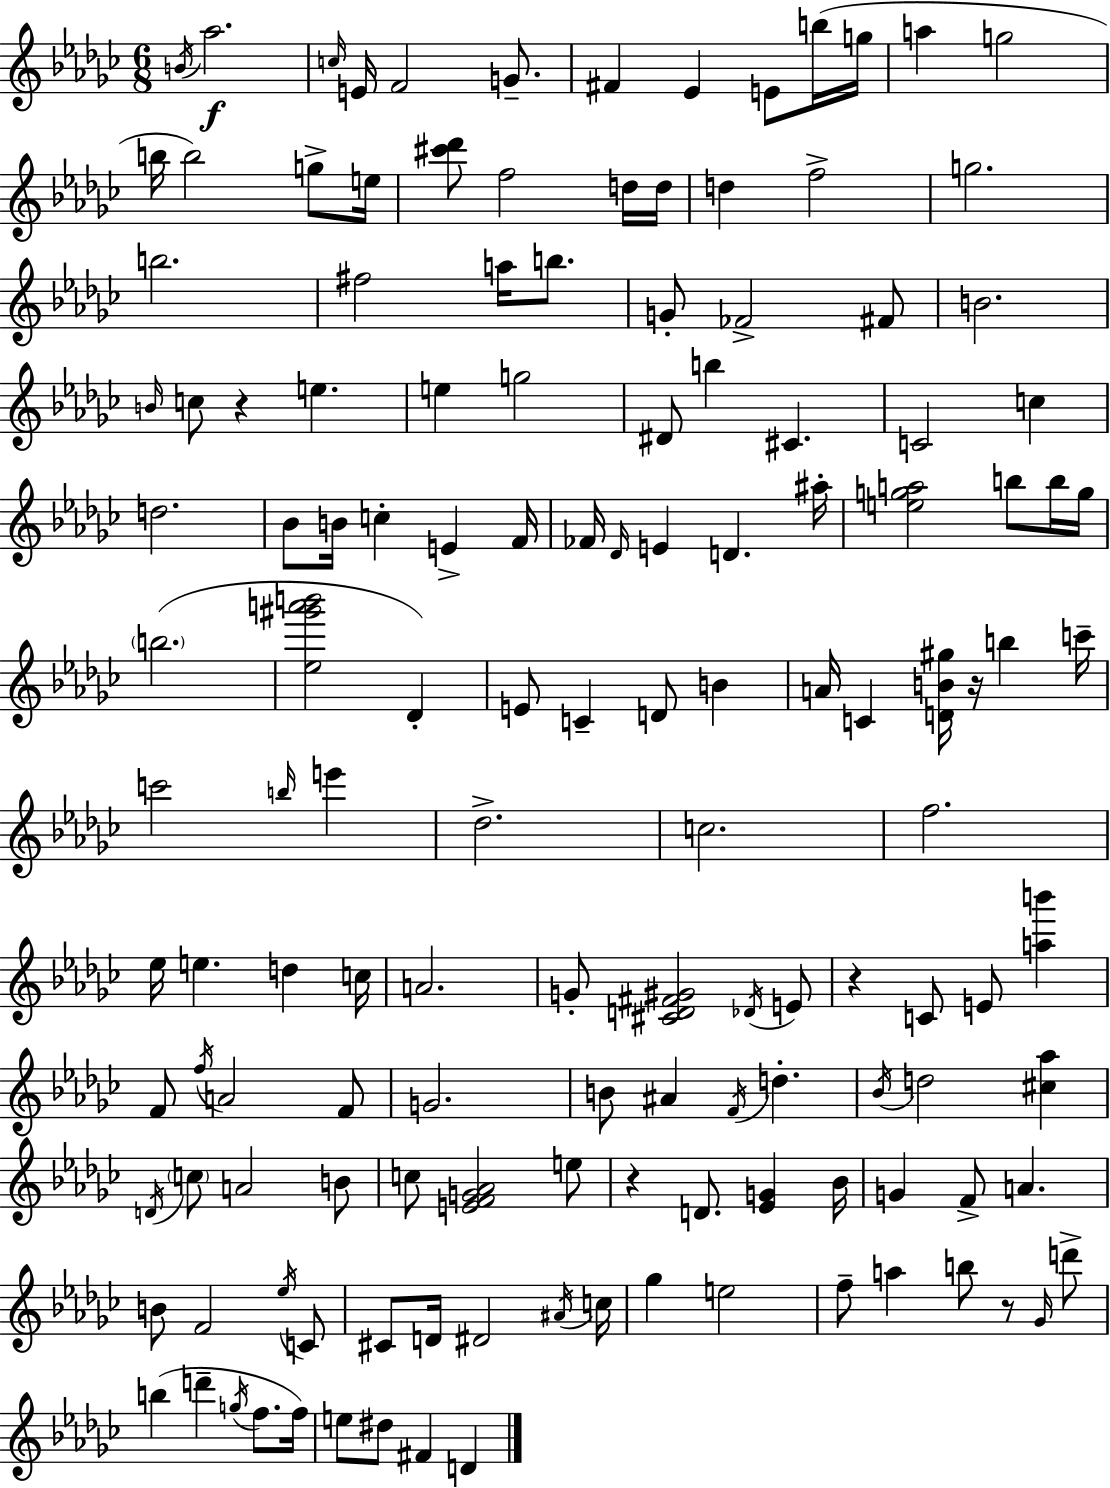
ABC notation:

X:1
T:
M:6/8
L:1/8
K:Ebm
{/=B/2} !f!a6 | {=c/2} =E/2 F4 !tenuto!=G3/2 | ^F2 E2 =E (=b/2 =g/2 | =a2 =g4 |
=b/2 =b4) !accent!=g =e/2 | [^c'd'] f4 =d/2 =d/2 | =d2 !accent!f4 | =g6 |
=b6 | ^f4 =a/2 =b3/2 | .=G !accent!_F4 ^F | =B6 |
{=B/2} =c z2 =e3 | =e2 =g4 | ^D =b2 ^C3 | =C4 =c2 |
=d6 | B =B/2 .=c2 !accent!=E2 F/2 | _F/2 {D/2} =E2 =D3 .^a/2 | [=e=g=a]4 =b =b/2 =g/2 |
(=b6 | [e^g'=a'=b']4 .D2) | =E !tenuto!=C2 =D =B2 | =A/2 =C2 [=D=B^g]/2 z/2 =b2 !tenuto!=c'/2 |
=c'4 {=b/2} =e'2 | !accent!d6 | =c6 | f6 |
e/2 =e3 =d2 =c/2 | =A6 | .=G [^C=D^F^G]4 {/_D/2} =E | z2 =C =E [=a=b']2 |
F {/f/2} =A4 F | =G6 | =B ^A2 {/F/2} .=d3 | {/B/2} =d4 [^ca]2 |
{/=D/2} =c =A4 =B | =c [=EF=GA]4 =e | z2 =D3/2 [E=G]2 B/2 | =G2 !accent!F =A3 |
=B F4 {/e/2} =C | ^C =D/2 ^D4 {/^A/2} =c/2 | g2 =e4 | !tenuto!f =a2 =b z {G/2} !accent!=d' |
(=b2 !tenuto!=d'2 {/=g/2} f3/2 f/2) | =e ^d ^F2 =D2 |]